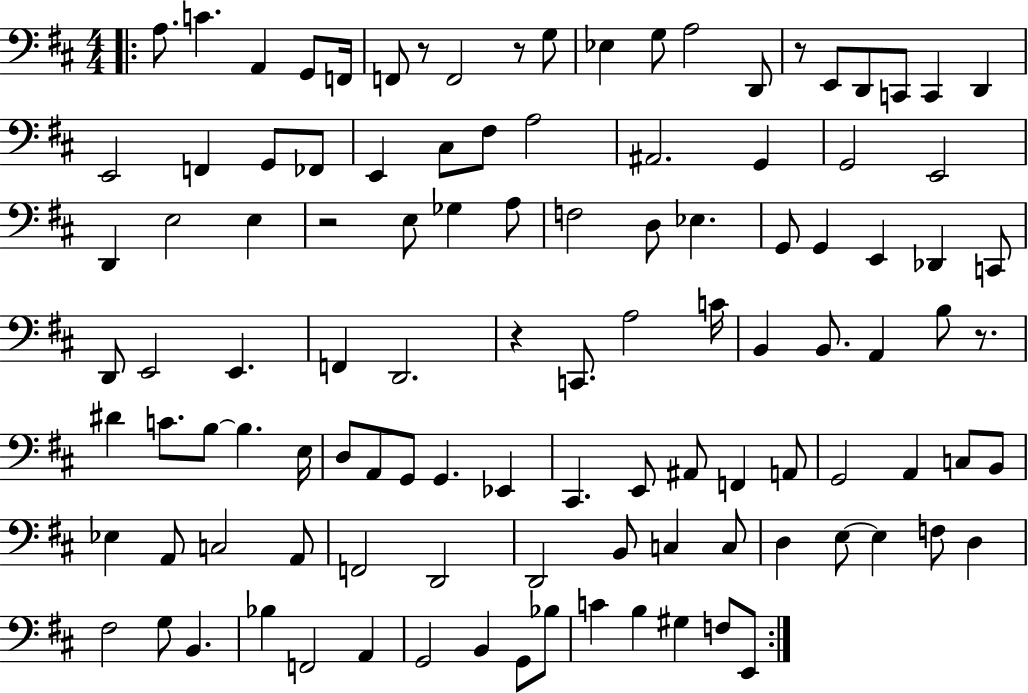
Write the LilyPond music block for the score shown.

{
  \clef bass
  \numericTimeSignature
  \time 4/4
  \key d \major
  \repeat volta 2 { \bar ".|:" a8. c'4. a,4 g,8 f,16 | f,8 r8 f,2 r8 g8 | ees4 g8 a2 d,8 | r8 e,8 d,8 c,8 c,4 d,4 | \break e,2 f,4 g,8 fes,8 | e,4 cis8 fis8 a2 | ais,2. g,4 | g,2 e,2 | \break d,4 e2 e4 | r2 e8 ges4 a8 | f2 d8 ees4. | g,8 g,4 e,4 des,4 c,8 | \break d,8 e,2 e,4. | f,4 d,2. | r4 c,8. a2 c'16 | b,4 b,8. a,4 b8 r8. | \break dis'4 c'8. b8~ b4. e16 | d8 a,8 g,8 g,4. ees,4 | cis,4. e,8 ais,8 f,4 a,8 | g,2 a,4 c8 b,8 | \break ees4 a,8 c2 a,8 | f,2 d,2 | d,2 b,8 c4 c8 | d4 e8~ e4 f8 d4 | \break fis2 g8 b,4. | bes4 f,2 a,4 | g,2 b,4 g,8 bes8 | c'4 b4 gis4 f8 e,8 | \break }
}